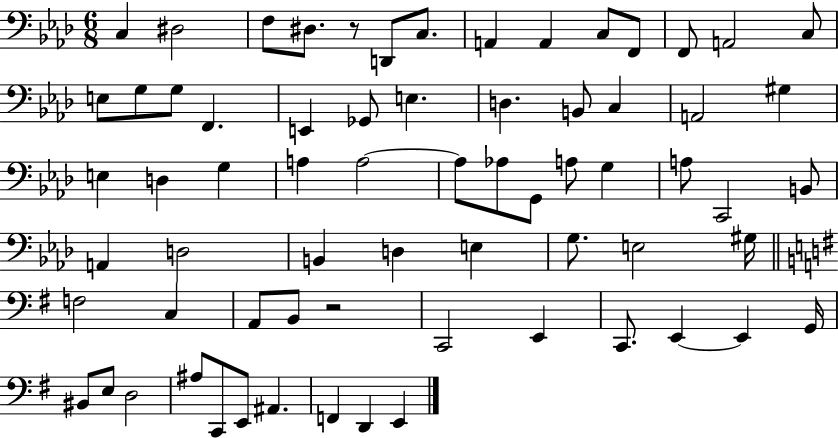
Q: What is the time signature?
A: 6/8